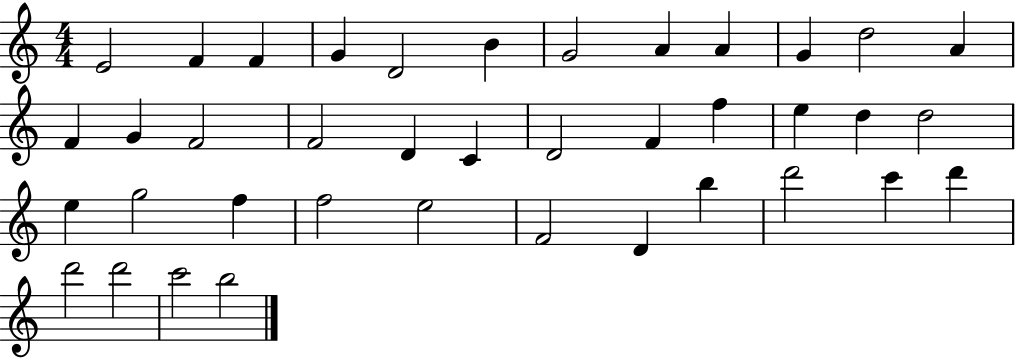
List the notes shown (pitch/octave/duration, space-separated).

E4/h F4/q F4/q G4/q D4/h B4/q G4/h A4/q A4/q G4/q D5/h A4/q F4/q G4/q F4/h F4/h D4/q C4/q D4/h F4/q F5/q E5/q D5/q D5/h E5/q G5/h F5/q F5/h E5/h F4/h D4/q B5/q D6/h C6/q D6/q D6/h D6/h C6/h B5/h